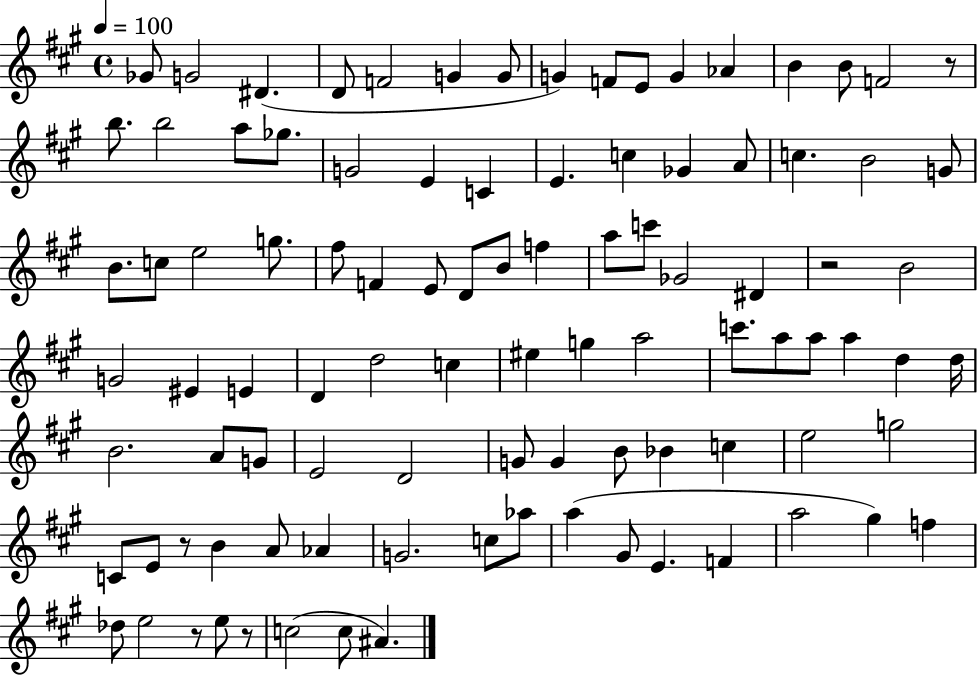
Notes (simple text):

Gb4/e G4/h D#4/q. D4/e F4/h G4/q G4/e G4/q F4/e E4/e G4/q Ab4/q B4/q B4/e F4/h R/e B5/e. B5/h A5/e Gb5/e. G4/h E4/q C4/q E4/q. C5/q Gb4/q A4/e C5/q. B4/h G4/e B4/e. C5/e E5/h G5/e. F#5/e F4/q E4/e D4/e B4/e F5/q A5/e C6/e Gb4/h D#4/q R/h B4/h G4/h E#4/q E4/q D4/q D5/h C5/q E#5/q G5/q A5/h C6/e. A5/e A5/e A5/q D5/q D5/s B4/h. A4/e G4/e E4/h D4/h G4/e G4/q B4/e Bb4/q C5/q E5/h G5/h C4/e E4/e R/e B4/q A4/e Ab4/q G4/h. C5/e Ab5/e A5/q G#4/e E4/q. F4/q A5/h G#5/q F5/q Db5/e E5/h R/e E5/e R/e C5/h C5/e A#4/q.